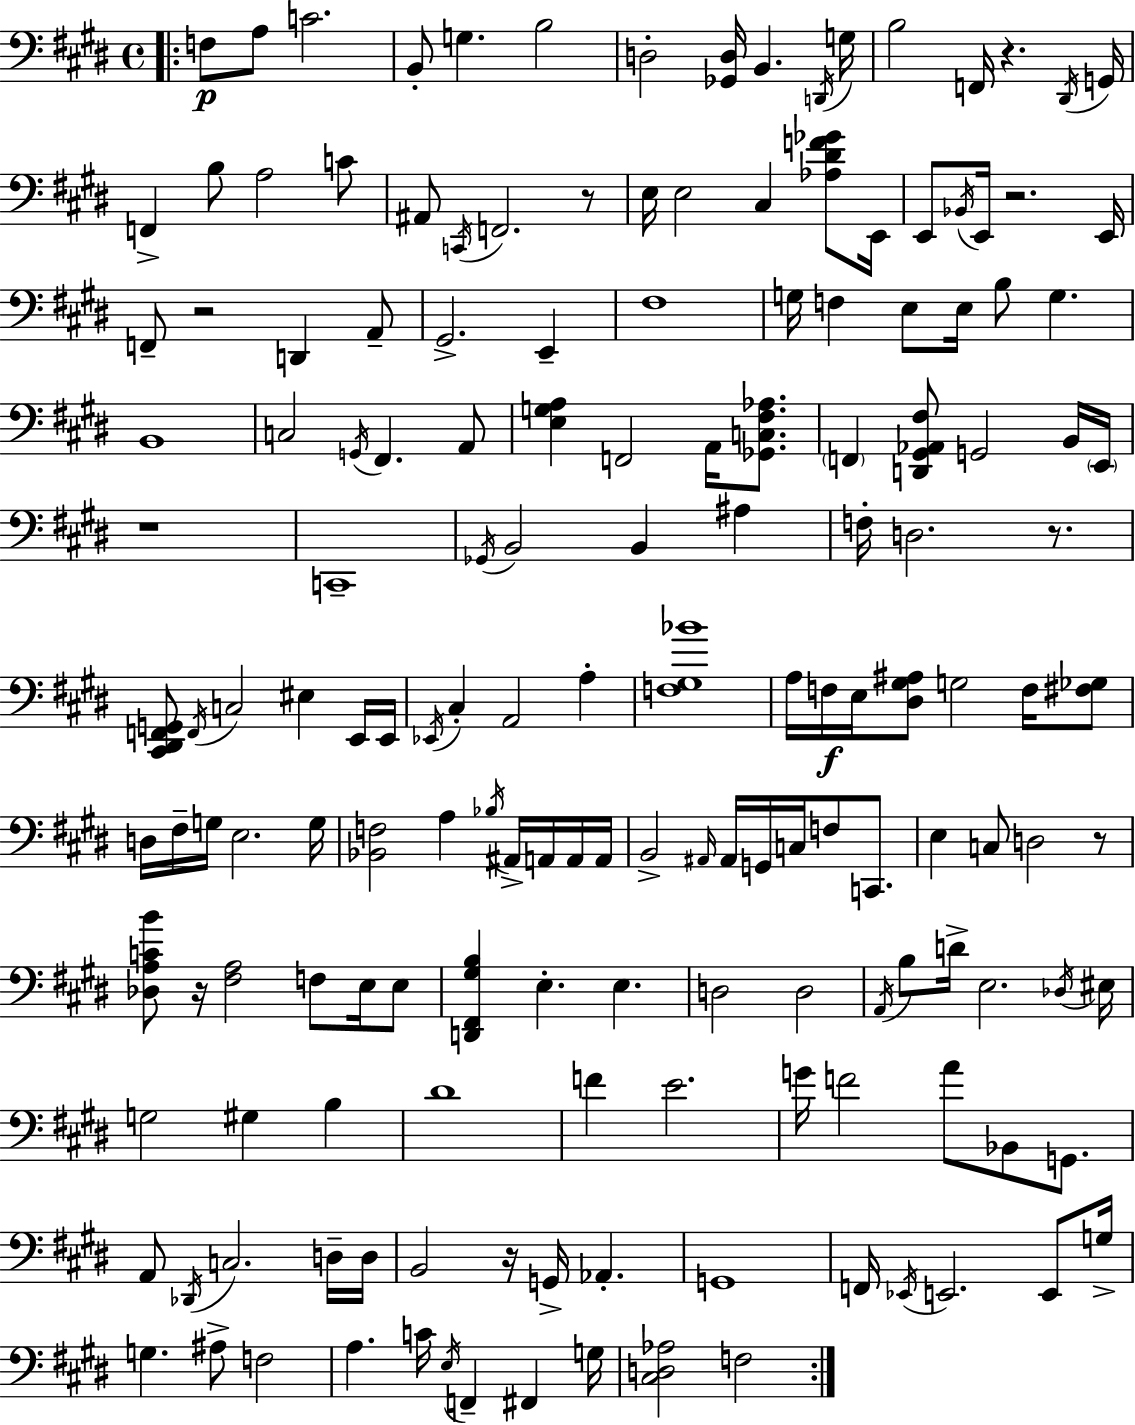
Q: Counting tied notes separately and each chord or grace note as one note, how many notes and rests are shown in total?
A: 165